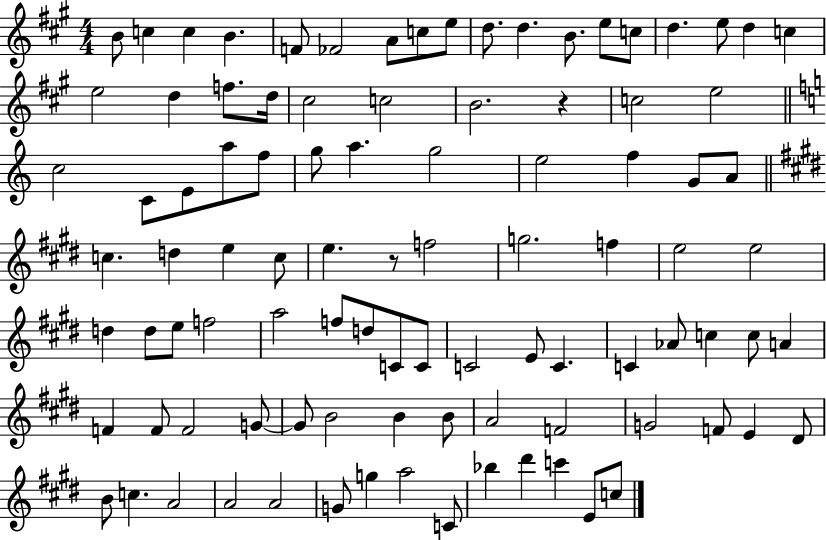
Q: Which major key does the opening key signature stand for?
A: A major